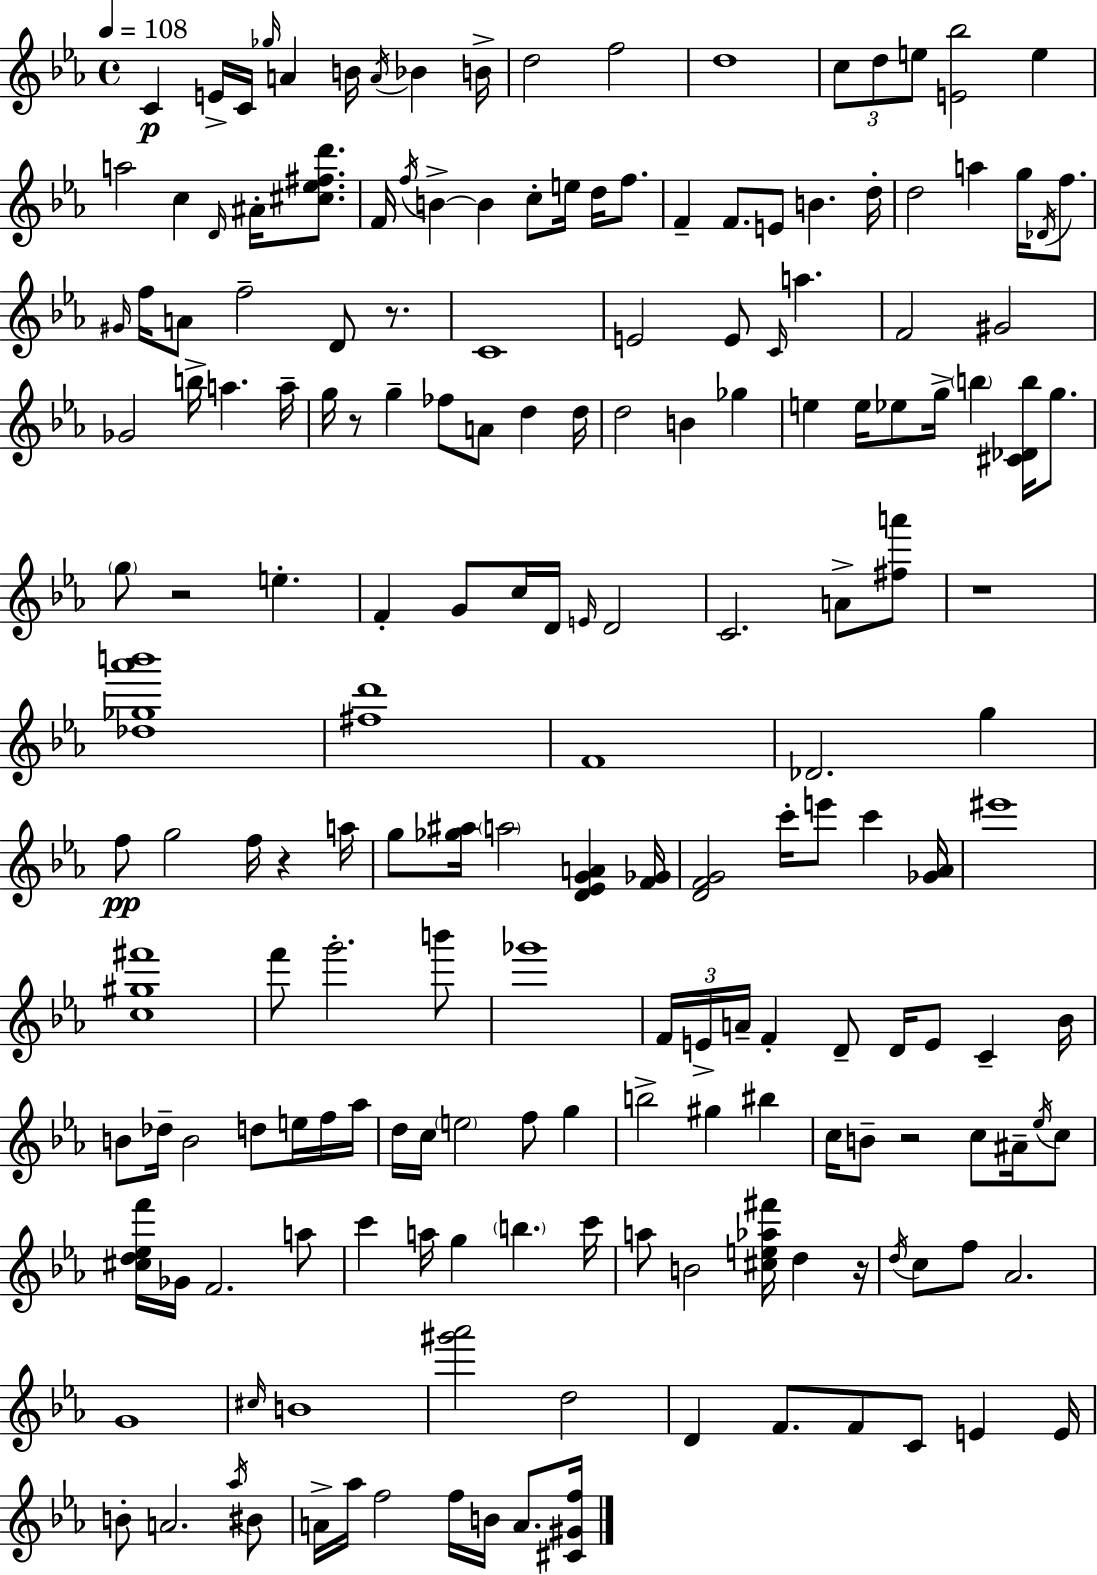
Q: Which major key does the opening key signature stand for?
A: Eb major